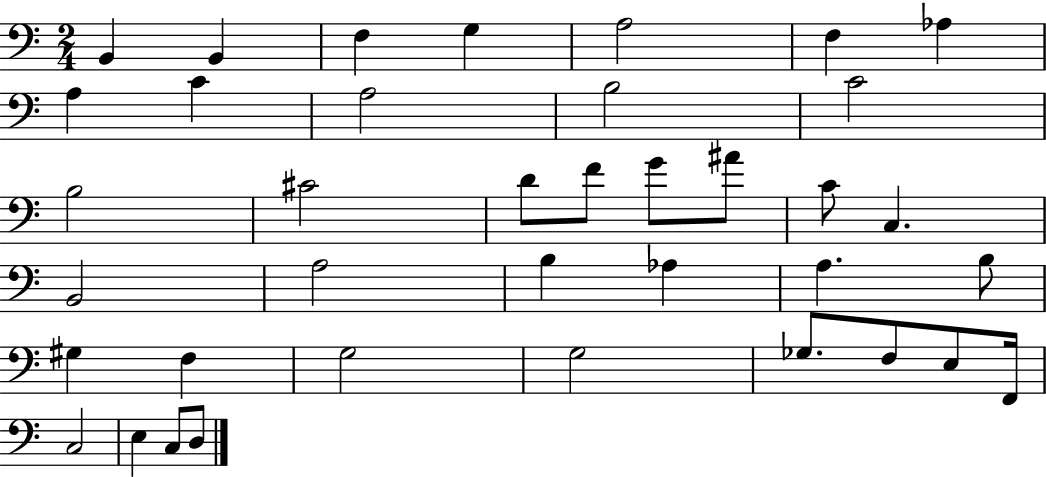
B2/q B2/q F3/q G3/q A3/h F3/q Ab3/q A3/q C4/q A3/h B3/h C4/h B3/h C#4/h D4/e F4/e G4/e A#4/e C4/e C3/q. B2/h A3/h B3/q Ab3/q A3/q. B3/e G#3/q F3/q G3/h G3/h Gb3/e. F3/e E3/e F2/s C3/h E3/q C3/e D3/e